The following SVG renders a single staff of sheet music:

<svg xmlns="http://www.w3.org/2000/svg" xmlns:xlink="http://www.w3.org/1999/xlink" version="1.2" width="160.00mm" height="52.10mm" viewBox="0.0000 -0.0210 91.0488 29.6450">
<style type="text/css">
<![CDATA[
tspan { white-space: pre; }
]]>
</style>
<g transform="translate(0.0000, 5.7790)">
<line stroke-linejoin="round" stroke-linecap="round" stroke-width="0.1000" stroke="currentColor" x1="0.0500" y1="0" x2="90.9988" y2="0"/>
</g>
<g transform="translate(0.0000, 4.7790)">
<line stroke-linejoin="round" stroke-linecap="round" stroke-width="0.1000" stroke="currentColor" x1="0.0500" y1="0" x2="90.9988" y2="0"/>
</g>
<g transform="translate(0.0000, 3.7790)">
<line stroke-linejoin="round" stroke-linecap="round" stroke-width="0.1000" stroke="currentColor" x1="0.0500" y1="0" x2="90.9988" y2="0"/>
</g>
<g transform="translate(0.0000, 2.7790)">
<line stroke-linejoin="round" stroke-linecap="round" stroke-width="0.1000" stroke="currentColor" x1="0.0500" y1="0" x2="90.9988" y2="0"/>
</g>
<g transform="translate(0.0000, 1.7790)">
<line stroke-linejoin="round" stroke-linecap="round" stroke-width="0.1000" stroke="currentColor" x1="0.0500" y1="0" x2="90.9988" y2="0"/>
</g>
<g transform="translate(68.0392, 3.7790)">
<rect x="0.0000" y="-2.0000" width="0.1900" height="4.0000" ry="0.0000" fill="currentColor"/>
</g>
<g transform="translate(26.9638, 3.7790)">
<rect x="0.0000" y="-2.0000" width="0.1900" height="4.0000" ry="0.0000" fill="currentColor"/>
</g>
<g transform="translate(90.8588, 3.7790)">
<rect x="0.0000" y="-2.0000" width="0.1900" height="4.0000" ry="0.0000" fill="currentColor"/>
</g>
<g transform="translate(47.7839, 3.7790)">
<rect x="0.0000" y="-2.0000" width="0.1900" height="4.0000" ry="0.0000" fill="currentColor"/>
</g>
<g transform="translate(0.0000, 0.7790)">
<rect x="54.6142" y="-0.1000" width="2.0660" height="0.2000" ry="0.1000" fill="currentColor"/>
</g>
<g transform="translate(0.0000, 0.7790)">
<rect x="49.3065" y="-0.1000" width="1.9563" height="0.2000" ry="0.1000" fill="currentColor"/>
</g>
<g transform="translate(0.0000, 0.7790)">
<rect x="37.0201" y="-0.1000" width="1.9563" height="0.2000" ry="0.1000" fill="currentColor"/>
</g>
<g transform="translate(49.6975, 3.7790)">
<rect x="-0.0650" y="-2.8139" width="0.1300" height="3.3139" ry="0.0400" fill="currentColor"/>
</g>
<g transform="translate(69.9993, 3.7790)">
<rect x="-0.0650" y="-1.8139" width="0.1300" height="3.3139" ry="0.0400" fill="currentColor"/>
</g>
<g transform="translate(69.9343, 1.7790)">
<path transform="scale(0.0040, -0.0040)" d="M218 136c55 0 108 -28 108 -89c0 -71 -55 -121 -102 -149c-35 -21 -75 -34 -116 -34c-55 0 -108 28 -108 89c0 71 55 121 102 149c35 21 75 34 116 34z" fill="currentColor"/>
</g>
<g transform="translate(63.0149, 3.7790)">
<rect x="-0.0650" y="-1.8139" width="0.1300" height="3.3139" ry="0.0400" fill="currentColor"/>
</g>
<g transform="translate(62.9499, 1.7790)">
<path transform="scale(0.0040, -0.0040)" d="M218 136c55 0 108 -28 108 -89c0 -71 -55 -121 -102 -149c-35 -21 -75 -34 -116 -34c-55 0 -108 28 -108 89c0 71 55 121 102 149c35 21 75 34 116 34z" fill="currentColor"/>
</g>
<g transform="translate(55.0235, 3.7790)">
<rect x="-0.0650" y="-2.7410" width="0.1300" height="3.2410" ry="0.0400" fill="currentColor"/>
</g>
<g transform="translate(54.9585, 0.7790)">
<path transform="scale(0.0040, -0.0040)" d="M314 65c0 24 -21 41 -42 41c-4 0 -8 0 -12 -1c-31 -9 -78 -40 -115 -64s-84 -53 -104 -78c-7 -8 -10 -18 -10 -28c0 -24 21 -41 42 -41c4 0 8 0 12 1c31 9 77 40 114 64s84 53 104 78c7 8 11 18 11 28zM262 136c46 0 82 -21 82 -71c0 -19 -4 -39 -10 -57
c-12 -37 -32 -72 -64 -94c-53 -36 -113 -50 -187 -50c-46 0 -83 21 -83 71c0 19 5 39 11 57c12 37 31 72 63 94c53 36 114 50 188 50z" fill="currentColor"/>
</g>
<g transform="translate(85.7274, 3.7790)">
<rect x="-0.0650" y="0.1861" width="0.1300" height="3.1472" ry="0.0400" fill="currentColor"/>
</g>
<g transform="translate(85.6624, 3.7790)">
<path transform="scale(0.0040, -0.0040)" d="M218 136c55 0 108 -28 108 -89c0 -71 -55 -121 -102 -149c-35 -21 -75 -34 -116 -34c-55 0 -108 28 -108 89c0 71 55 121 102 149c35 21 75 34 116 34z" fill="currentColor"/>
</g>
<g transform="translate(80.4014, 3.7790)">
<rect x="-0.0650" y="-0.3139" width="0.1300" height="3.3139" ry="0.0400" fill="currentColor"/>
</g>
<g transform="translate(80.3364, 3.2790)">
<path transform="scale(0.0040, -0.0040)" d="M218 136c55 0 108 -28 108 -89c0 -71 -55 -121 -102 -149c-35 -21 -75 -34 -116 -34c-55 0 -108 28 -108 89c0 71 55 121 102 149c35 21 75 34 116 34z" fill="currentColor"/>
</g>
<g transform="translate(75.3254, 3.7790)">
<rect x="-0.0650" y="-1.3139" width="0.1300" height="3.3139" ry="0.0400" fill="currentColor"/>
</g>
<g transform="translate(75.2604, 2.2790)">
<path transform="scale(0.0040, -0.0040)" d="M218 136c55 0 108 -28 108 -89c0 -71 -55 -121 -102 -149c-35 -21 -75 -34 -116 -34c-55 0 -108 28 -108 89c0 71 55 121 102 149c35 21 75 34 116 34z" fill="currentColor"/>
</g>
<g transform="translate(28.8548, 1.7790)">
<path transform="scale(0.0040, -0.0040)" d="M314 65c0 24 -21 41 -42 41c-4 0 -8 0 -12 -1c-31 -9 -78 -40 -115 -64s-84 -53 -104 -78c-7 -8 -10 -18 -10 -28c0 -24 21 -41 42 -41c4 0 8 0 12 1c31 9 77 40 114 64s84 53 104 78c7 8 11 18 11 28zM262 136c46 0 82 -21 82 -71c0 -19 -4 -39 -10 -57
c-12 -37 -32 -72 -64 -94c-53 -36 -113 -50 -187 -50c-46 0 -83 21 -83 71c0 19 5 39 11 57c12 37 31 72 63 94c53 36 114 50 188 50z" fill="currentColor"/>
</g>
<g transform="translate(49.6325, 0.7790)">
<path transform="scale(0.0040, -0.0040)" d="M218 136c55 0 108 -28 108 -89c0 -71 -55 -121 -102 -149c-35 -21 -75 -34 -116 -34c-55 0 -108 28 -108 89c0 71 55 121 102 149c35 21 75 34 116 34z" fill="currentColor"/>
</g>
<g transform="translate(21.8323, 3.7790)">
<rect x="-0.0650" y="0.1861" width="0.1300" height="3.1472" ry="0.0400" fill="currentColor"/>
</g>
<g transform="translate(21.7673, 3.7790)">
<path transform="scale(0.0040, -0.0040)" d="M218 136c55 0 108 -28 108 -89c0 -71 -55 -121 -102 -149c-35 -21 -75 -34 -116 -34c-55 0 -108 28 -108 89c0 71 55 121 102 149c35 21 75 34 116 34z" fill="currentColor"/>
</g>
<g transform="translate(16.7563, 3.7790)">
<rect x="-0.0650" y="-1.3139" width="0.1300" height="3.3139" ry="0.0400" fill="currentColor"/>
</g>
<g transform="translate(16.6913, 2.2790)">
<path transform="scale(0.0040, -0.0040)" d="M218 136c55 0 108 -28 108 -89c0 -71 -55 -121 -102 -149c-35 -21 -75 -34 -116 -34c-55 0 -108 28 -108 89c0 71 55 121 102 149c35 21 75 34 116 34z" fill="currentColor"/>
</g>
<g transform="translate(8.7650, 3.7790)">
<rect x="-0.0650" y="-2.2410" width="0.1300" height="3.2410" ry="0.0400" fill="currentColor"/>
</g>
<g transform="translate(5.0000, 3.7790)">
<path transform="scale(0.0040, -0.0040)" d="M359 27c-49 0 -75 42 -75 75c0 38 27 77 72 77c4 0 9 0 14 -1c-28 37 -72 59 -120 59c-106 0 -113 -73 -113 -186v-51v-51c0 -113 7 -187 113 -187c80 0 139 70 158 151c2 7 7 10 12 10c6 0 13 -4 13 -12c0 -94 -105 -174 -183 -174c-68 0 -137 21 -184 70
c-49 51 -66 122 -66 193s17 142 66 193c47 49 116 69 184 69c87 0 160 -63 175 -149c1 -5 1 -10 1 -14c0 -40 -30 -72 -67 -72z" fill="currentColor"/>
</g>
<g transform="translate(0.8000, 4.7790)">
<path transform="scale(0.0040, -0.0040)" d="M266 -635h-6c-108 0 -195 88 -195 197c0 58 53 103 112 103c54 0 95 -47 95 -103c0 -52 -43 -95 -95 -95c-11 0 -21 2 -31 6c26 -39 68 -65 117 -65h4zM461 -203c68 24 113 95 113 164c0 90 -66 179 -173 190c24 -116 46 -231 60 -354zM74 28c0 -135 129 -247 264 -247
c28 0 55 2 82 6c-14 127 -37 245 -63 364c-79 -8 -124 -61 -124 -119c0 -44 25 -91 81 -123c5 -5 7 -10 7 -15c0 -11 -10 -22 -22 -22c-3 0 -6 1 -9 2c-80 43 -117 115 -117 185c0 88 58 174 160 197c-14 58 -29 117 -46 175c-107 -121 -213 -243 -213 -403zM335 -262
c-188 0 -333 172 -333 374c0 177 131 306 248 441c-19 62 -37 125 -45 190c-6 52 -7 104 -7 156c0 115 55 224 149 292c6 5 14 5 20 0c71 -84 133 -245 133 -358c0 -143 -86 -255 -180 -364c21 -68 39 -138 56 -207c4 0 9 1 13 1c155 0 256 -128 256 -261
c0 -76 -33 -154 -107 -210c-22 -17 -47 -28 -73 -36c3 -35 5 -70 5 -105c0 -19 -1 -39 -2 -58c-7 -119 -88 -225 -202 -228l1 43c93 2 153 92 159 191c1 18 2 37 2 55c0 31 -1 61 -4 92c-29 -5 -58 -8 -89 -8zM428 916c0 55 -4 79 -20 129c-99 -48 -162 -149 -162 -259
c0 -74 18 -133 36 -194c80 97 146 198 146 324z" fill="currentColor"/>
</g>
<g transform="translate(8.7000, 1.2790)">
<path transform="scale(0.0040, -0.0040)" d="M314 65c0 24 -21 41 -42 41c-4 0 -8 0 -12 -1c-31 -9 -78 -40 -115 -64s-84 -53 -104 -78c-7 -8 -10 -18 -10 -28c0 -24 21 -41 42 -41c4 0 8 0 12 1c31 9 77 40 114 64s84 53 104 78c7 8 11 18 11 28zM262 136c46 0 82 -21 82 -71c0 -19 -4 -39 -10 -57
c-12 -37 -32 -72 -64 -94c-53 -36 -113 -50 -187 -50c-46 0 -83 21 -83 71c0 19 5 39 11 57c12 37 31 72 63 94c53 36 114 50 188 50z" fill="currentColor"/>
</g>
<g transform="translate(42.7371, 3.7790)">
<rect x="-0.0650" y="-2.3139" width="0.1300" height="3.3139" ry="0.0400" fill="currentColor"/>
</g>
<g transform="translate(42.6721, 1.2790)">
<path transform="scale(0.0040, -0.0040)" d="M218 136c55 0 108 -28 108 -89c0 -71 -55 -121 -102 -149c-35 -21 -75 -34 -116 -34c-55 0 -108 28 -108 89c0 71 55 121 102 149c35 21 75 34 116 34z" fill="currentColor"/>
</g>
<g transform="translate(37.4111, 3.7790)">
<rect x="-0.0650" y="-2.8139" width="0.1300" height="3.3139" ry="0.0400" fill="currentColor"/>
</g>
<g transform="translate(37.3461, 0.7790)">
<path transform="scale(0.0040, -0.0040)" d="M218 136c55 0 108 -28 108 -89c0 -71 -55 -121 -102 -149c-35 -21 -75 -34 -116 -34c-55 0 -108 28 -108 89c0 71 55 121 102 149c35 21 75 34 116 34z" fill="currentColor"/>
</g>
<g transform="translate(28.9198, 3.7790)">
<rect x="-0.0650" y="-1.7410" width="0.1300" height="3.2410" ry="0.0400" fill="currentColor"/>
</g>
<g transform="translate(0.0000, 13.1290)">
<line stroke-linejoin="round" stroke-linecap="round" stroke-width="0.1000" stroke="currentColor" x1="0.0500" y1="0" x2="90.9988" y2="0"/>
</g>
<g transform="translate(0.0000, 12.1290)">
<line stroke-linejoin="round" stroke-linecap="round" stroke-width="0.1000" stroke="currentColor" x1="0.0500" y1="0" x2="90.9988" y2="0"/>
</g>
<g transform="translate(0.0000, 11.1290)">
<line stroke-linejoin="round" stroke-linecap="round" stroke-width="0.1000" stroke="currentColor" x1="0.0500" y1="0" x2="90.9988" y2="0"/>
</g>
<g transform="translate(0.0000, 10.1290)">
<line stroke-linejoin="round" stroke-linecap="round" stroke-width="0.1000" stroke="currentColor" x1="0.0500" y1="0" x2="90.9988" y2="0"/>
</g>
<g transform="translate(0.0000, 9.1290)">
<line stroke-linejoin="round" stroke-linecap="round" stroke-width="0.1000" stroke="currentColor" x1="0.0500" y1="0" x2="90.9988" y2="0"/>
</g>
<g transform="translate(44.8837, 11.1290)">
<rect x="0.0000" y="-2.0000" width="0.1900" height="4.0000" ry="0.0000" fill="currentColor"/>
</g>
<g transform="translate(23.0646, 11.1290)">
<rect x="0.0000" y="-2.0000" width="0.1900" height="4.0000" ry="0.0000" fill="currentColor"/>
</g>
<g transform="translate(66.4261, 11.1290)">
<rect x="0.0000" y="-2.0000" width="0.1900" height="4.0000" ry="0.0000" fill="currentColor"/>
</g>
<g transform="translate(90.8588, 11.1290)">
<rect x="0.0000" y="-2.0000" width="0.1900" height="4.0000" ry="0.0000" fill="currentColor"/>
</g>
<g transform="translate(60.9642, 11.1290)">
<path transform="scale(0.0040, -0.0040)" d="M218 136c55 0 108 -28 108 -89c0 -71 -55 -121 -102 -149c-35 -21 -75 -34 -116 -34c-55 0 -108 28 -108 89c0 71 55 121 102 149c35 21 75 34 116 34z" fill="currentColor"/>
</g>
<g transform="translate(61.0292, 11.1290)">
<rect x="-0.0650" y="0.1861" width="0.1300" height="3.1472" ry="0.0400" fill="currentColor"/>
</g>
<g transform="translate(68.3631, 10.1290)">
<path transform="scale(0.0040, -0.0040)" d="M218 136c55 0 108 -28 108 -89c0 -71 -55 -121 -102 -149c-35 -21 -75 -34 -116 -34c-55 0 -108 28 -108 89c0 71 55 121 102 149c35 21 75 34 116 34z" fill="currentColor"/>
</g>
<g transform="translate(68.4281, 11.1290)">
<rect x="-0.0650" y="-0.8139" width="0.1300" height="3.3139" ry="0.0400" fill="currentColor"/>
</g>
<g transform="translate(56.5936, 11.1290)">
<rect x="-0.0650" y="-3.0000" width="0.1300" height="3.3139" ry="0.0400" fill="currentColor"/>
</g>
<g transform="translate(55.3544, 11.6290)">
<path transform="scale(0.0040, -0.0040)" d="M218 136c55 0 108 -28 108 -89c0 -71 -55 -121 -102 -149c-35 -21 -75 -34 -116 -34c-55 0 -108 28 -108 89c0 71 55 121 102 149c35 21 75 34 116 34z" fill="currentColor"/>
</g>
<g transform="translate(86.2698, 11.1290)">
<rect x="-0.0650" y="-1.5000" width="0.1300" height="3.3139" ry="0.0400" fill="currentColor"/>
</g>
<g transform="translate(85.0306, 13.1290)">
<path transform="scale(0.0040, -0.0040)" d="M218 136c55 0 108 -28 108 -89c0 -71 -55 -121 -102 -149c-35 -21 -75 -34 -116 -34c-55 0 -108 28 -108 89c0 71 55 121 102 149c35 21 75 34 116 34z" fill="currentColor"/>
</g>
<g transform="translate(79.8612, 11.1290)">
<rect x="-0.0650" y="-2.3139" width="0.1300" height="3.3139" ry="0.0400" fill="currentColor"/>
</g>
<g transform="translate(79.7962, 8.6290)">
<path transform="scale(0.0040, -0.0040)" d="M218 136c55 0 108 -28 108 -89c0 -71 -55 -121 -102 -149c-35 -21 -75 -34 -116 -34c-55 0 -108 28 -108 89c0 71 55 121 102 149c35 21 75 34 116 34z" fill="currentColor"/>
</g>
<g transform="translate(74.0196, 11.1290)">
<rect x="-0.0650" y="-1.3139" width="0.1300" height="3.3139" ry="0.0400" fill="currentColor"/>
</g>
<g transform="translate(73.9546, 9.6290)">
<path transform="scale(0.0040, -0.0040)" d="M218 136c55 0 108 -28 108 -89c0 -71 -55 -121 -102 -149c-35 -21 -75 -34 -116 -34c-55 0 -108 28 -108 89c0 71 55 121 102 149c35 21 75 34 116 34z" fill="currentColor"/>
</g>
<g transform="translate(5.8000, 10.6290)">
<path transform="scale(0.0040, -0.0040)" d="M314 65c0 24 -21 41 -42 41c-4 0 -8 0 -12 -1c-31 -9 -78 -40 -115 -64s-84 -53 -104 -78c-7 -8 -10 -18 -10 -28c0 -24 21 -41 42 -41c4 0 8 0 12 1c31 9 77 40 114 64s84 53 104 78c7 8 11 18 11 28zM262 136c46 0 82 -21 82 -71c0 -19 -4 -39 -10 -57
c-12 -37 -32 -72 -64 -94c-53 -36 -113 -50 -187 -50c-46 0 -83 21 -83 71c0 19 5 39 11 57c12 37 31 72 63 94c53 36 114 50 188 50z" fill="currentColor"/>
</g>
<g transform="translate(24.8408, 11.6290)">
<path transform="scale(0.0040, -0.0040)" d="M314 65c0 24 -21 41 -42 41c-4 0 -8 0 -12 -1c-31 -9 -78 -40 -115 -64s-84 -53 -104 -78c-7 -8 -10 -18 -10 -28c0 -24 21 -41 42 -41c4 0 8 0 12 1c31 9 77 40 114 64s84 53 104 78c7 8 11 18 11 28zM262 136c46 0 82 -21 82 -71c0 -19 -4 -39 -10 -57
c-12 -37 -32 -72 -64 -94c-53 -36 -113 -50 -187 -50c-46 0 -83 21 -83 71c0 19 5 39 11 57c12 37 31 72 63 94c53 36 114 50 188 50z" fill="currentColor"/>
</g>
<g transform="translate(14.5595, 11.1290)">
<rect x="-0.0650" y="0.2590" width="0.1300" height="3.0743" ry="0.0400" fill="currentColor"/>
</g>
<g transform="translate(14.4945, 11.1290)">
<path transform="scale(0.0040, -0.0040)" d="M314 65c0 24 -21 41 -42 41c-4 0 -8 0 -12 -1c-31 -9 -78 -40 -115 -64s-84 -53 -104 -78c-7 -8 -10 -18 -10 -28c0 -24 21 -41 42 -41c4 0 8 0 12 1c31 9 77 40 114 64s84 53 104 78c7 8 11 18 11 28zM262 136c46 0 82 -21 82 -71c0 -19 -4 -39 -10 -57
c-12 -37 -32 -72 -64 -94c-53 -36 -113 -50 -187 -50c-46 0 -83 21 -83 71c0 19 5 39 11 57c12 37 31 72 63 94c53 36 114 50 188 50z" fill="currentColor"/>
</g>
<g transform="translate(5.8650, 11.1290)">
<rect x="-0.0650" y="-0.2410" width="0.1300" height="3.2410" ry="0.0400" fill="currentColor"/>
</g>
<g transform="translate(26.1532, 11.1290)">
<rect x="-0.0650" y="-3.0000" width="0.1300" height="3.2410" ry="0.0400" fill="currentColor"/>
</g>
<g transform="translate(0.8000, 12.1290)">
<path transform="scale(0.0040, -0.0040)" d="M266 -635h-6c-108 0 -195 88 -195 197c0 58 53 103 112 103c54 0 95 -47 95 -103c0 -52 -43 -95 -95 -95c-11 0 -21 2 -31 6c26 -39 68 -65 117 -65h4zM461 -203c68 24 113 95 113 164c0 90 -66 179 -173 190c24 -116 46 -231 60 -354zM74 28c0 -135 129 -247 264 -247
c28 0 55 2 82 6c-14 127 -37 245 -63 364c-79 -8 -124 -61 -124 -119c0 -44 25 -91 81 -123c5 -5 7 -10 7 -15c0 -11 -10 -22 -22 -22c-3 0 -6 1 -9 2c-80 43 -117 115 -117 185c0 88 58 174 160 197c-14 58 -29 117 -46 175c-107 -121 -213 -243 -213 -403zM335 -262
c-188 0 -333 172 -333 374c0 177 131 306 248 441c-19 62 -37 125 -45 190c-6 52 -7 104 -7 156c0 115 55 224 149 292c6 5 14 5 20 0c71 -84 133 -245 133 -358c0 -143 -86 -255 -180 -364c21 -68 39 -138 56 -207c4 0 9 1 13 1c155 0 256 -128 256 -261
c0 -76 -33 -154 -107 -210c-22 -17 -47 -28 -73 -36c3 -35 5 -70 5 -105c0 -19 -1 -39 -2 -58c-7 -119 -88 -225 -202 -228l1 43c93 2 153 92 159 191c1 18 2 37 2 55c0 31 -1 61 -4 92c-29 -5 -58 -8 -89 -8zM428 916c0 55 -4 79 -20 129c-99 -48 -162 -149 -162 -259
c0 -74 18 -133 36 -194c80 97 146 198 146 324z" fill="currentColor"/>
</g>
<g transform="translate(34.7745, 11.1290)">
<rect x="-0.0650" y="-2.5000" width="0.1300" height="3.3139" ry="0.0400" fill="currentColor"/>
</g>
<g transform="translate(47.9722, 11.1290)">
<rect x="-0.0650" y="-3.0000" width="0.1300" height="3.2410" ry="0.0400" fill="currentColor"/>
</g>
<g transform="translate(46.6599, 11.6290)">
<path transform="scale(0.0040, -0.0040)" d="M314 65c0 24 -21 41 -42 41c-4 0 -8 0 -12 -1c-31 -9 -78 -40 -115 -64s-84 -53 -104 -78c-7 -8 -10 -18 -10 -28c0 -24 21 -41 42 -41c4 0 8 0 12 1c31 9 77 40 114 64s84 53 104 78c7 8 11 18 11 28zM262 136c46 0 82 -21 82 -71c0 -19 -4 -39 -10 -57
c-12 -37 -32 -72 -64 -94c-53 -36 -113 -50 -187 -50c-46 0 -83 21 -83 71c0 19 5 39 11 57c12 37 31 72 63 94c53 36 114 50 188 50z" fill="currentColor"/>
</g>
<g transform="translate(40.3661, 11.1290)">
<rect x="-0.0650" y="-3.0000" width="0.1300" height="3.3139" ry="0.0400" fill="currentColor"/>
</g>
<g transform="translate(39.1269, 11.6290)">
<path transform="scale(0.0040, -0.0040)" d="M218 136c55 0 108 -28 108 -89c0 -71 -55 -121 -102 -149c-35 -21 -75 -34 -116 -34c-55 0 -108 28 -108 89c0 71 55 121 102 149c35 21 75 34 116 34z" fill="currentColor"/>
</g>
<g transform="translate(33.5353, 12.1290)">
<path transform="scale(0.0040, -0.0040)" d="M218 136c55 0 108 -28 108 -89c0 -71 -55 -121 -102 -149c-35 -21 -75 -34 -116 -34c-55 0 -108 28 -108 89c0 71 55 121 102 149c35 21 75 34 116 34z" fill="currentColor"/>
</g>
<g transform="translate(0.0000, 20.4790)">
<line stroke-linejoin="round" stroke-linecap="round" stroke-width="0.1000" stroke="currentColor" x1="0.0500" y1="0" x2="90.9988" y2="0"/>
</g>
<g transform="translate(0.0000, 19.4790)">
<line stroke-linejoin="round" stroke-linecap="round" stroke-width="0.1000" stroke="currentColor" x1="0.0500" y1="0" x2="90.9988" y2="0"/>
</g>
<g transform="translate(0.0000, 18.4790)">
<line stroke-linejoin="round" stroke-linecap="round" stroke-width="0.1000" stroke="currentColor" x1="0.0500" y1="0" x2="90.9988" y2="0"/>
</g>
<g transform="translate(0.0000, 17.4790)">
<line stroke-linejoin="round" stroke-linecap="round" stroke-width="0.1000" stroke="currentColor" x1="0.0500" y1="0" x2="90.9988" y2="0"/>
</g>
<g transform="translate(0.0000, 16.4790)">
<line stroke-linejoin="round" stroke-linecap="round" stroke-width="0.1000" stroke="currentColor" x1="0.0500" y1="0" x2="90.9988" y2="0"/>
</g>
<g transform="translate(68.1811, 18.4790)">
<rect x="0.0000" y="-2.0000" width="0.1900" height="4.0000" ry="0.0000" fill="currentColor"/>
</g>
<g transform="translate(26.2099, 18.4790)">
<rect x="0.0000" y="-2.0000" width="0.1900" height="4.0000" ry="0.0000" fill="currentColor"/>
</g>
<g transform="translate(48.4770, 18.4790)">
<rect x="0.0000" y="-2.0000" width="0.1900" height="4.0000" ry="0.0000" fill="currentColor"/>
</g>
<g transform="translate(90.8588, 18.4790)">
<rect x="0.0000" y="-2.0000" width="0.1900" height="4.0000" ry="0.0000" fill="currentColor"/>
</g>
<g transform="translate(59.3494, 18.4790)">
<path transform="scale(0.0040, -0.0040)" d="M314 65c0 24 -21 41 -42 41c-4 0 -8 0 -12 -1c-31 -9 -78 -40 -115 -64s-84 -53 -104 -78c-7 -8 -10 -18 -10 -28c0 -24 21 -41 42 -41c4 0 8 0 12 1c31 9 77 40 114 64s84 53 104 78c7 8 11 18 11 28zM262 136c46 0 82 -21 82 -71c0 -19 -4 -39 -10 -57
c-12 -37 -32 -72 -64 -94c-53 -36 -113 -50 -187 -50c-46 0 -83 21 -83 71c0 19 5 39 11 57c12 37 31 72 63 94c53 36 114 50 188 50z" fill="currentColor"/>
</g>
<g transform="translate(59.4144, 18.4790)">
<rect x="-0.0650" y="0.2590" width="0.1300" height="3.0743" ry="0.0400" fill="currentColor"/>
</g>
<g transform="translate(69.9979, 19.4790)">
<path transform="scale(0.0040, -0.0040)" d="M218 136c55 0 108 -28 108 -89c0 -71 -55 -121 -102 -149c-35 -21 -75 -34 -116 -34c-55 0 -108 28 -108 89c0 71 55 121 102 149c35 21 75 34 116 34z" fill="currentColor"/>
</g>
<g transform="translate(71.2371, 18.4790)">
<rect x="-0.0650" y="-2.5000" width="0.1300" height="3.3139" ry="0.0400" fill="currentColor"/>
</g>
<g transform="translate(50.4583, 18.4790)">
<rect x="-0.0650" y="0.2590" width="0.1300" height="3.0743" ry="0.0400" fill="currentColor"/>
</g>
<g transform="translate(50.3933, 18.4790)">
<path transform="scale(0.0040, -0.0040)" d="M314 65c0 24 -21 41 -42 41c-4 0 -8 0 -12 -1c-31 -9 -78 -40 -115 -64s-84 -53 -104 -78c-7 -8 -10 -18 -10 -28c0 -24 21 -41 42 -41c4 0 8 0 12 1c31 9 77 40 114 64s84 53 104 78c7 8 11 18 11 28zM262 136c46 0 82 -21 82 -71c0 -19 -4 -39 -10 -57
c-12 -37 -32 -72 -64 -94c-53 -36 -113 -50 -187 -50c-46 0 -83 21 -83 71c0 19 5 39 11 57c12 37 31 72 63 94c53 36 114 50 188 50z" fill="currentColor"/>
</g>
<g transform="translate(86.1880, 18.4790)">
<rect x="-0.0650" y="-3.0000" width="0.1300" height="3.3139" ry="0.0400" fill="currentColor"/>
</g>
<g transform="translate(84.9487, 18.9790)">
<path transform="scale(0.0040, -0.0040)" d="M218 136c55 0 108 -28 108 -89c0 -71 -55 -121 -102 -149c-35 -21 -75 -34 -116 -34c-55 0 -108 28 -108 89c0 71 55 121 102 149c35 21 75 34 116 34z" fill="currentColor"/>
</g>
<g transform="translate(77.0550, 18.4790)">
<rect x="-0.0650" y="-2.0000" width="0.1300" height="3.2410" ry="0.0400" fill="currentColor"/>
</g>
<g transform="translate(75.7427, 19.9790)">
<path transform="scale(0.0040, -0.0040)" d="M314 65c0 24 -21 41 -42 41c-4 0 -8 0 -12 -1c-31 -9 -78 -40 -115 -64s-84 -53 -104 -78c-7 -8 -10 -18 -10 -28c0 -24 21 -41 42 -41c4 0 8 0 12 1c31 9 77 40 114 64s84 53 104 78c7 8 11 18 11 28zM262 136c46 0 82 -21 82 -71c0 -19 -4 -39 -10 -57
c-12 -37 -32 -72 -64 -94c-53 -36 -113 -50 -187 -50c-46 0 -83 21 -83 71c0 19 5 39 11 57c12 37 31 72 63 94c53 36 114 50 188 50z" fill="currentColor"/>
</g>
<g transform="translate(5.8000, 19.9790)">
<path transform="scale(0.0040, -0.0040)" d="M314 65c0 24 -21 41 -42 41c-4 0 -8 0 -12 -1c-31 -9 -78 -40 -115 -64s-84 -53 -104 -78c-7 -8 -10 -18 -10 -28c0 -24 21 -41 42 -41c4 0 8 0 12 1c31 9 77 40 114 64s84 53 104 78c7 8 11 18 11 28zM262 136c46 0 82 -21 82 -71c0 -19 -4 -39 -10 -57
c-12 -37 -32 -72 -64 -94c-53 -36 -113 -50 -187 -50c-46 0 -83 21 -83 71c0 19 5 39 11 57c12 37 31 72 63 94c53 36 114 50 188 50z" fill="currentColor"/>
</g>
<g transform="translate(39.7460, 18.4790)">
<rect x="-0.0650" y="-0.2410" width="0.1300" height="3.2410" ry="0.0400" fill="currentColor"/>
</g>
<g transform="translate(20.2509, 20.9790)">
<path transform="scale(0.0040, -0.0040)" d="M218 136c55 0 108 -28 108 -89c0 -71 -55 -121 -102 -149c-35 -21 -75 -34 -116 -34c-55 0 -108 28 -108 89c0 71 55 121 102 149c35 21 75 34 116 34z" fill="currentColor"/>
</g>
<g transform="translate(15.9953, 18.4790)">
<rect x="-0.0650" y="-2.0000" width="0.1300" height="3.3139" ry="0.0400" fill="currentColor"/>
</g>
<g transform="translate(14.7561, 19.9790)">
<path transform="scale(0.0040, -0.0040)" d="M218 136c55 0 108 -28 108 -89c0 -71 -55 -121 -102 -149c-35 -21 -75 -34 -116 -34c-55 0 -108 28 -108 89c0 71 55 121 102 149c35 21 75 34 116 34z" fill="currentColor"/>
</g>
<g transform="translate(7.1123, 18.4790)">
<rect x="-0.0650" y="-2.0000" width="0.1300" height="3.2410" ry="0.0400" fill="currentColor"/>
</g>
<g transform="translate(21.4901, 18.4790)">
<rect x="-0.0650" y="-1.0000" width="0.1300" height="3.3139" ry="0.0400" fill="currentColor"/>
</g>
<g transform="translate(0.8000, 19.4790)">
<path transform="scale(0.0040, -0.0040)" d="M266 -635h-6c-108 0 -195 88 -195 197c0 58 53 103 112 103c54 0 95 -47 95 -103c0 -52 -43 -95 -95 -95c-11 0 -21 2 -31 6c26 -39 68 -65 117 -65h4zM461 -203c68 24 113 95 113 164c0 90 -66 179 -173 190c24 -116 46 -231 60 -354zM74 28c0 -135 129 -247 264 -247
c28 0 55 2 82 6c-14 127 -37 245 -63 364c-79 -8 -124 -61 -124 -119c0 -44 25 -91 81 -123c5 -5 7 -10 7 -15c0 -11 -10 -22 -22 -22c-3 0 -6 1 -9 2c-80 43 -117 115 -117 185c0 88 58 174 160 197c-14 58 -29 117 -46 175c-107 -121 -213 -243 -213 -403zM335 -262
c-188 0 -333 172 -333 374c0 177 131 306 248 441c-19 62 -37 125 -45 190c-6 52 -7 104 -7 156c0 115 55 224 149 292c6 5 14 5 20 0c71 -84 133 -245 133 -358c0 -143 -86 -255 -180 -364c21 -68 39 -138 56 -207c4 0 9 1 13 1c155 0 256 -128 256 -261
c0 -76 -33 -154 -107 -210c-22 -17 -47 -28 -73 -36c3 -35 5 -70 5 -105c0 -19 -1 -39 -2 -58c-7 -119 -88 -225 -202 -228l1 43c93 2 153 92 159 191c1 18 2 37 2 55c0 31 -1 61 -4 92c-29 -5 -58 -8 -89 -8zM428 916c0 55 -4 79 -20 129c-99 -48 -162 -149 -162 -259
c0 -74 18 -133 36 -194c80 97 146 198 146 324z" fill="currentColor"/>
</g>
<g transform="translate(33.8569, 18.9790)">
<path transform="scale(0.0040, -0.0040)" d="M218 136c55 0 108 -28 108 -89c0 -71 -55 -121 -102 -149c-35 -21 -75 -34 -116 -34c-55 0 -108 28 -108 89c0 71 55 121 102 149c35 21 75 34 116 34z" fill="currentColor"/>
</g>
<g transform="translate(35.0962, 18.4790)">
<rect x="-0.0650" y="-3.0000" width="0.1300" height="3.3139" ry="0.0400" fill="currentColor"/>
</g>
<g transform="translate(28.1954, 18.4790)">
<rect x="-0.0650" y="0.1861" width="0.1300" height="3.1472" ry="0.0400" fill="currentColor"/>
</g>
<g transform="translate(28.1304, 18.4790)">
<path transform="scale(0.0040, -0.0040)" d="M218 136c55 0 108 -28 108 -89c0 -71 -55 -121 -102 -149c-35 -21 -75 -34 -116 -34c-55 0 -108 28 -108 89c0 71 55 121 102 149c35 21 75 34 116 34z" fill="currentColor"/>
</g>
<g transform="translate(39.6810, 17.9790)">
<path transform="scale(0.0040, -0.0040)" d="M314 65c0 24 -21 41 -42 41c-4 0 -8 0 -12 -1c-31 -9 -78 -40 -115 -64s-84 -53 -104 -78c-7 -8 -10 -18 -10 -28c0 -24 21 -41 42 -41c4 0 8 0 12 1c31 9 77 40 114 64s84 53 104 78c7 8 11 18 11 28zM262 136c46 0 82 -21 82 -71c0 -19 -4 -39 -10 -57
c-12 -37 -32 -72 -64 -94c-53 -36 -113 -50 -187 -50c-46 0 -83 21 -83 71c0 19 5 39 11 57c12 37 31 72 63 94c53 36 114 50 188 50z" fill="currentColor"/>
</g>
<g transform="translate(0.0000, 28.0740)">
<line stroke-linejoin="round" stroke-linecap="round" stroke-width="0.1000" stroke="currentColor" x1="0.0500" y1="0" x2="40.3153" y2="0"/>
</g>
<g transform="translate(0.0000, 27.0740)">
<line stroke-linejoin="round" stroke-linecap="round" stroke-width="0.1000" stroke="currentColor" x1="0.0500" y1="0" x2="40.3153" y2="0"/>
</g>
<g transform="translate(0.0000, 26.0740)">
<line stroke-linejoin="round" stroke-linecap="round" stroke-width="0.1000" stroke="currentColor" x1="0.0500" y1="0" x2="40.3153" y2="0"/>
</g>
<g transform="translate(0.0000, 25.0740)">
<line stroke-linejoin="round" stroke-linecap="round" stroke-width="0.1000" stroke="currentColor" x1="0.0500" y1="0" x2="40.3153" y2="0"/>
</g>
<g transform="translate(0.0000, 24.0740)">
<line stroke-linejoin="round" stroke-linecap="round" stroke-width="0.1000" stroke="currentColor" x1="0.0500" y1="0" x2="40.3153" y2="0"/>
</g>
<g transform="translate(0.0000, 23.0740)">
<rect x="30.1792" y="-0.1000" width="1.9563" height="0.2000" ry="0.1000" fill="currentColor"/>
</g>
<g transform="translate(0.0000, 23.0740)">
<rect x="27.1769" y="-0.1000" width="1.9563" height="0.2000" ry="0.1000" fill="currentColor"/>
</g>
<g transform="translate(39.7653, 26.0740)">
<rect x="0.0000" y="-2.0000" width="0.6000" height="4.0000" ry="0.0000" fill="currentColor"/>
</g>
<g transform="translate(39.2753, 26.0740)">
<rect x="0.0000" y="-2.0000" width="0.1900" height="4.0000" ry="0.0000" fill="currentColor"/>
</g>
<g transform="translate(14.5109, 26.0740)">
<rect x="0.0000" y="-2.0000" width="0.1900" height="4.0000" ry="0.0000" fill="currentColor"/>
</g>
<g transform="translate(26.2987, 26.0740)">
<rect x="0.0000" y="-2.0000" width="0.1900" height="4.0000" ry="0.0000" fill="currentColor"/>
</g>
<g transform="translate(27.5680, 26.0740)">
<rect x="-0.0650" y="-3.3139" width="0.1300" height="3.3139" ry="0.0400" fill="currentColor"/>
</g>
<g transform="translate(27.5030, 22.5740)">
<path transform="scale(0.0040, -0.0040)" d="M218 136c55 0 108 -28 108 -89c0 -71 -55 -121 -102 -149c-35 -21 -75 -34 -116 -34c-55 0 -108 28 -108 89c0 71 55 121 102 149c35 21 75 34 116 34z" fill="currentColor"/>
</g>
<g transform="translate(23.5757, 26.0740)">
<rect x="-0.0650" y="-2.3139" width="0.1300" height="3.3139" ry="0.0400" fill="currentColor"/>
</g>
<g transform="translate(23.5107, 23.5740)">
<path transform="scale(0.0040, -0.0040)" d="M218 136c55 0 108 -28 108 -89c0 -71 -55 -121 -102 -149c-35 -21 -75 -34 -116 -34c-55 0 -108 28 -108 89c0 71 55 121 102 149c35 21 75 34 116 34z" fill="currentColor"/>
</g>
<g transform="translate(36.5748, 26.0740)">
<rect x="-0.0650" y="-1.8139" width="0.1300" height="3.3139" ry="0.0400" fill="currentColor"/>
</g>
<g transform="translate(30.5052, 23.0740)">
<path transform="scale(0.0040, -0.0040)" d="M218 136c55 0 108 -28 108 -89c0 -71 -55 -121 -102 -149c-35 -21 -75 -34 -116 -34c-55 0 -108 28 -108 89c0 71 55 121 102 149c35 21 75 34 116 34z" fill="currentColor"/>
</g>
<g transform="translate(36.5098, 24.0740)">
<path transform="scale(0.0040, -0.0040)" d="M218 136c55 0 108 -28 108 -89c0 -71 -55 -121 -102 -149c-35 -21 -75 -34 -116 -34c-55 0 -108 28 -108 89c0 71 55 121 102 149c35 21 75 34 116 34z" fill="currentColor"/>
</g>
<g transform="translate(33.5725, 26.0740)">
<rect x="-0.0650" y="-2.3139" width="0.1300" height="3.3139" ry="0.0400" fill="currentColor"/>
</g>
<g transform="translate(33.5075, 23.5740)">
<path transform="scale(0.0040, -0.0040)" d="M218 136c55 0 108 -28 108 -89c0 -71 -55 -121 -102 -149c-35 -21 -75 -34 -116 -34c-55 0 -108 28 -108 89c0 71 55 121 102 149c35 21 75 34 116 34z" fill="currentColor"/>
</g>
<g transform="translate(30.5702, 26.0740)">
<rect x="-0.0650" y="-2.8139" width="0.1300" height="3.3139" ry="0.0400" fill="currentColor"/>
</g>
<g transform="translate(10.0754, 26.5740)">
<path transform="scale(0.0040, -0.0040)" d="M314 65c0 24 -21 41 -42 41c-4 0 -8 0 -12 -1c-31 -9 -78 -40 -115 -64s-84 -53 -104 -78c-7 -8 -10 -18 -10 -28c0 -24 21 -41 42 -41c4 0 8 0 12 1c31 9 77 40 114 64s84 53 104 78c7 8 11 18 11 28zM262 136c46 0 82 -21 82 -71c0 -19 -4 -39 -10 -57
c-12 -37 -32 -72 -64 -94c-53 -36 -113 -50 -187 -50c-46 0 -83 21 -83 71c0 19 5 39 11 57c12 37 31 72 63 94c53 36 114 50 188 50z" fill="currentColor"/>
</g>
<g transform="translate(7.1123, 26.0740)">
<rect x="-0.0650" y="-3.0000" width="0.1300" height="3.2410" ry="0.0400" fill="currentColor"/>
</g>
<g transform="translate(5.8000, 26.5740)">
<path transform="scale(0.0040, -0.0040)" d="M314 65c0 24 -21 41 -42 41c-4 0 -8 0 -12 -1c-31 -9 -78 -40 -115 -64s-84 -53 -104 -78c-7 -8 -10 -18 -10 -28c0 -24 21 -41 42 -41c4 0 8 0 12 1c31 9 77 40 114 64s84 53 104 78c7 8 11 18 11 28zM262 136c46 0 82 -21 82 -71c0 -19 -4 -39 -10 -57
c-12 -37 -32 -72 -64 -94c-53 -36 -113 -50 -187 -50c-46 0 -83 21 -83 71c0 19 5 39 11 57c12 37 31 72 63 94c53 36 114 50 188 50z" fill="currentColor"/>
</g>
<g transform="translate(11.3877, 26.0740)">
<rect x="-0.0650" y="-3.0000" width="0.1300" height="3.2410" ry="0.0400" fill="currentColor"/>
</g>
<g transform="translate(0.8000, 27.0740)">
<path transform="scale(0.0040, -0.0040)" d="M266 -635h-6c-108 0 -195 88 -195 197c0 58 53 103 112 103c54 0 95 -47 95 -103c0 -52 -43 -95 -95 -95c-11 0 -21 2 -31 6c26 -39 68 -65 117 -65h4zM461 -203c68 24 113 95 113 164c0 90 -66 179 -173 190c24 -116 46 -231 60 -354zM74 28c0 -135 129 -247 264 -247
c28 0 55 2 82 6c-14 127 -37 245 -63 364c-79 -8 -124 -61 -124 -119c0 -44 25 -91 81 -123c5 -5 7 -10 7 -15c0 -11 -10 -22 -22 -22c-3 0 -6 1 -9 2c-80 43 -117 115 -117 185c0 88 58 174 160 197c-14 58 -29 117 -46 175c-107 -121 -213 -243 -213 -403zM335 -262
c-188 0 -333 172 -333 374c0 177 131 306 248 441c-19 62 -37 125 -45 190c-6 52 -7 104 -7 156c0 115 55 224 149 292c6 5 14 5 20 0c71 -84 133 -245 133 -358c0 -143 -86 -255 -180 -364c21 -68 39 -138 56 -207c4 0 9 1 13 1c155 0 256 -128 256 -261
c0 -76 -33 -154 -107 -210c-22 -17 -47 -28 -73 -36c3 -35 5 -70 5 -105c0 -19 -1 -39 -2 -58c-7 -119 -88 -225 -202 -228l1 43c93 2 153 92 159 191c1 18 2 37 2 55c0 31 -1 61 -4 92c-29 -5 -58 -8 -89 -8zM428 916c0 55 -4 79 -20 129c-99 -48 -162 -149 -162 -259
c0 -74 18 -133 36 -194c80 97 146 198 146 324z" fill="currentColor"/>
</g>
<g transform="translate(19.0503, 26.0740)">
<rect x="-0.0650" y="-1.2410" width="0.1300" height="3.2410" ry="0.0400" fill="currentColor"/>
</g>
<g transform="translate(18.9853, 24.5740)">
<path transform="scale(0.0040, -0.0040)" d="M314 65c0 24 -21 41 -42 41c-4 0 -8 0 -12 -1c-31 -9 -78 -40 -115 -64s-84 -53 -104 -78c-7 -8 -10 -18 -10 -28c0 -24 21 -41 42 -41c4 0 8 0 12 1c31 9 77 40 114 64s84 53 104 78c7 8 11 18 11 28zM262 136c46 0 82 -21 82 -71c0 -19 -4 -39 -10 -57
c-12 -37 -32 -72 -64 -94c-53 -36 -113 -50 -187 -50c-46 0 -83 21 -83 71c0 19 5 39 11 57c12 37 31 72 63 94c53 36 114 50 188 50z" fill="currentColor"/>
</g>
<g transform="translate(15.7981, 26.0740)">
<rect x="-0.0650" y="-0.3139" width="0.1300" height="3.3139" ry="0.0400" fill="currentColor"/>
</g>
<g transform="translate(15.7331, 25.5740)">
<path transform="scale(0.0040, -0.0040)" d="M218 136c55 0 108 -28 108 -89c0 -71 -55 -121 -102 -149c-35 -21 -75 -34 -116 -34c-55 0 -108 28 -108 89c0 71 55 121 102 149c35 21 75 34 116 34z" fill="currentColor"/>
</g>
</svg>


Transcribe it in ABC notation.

X:1
T:
M:C
L:1/8
K:C
g4 e2 B2 | f4 a2 g2 | a2 a4 f2 | f2 e2 c2 B2 |
c4 B4 | A4 G2 A2 | A4 A2 B2 | d2 e2 g2 E2 |
F4 F2 D2 | B2 A2 c4 | B4 B4 | G2 F4 A2 |
A4 A4 | c2 e4 g2 | b2 a2 g2 f2 |]